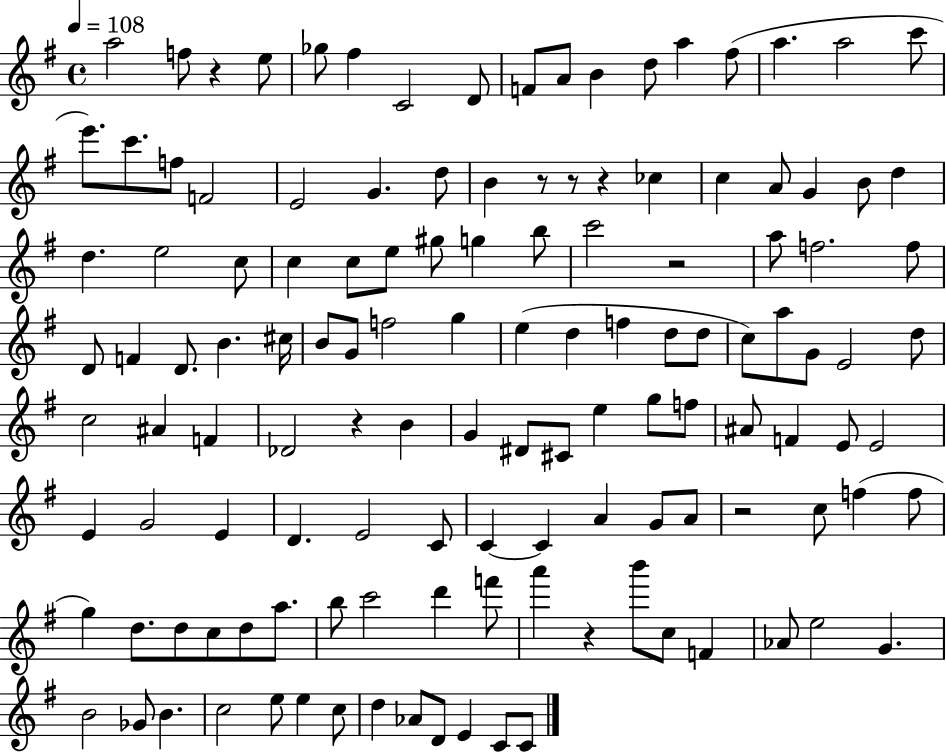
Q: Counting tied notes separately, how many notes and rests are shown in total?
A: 129